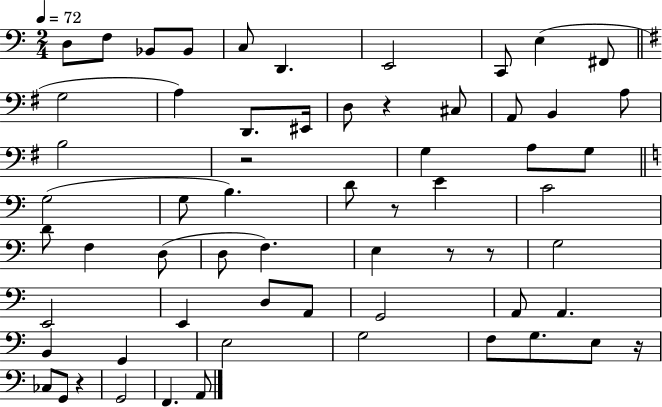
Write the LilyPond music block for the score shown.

{
  \clef bass
  \numericTimeSignature
  \time 2/4
  \key c \major
  \tempo 4 = 72
  d8 f8 bes,8 bes,8 | c8 d,4. | e,2 | c,8 e4( fis,8 | \break \bar "||" \break \key g \major g2 | a4) d,8. eis,16 | d8 r4 cis8 | a,8 b,4 a8 | \break b2 | r2 | g4 a8 g8 | \bar "||" \break \key a \minor g2( | g8 b4.) | d'8 r8 e'4 | c'2 | \break d'8 f4 d8( | d8 f4.) | e4 r8 r8 | g2 | \break e,2 | e,4 d8 a,8 | g,2 | a,8 a,4. | \break b,4 g,4 | e2 | g2 | f8 g8. e8 r16 | \break ces8 g,8 r4 | g,2 | f,4. a,8 | \bar "|."
}